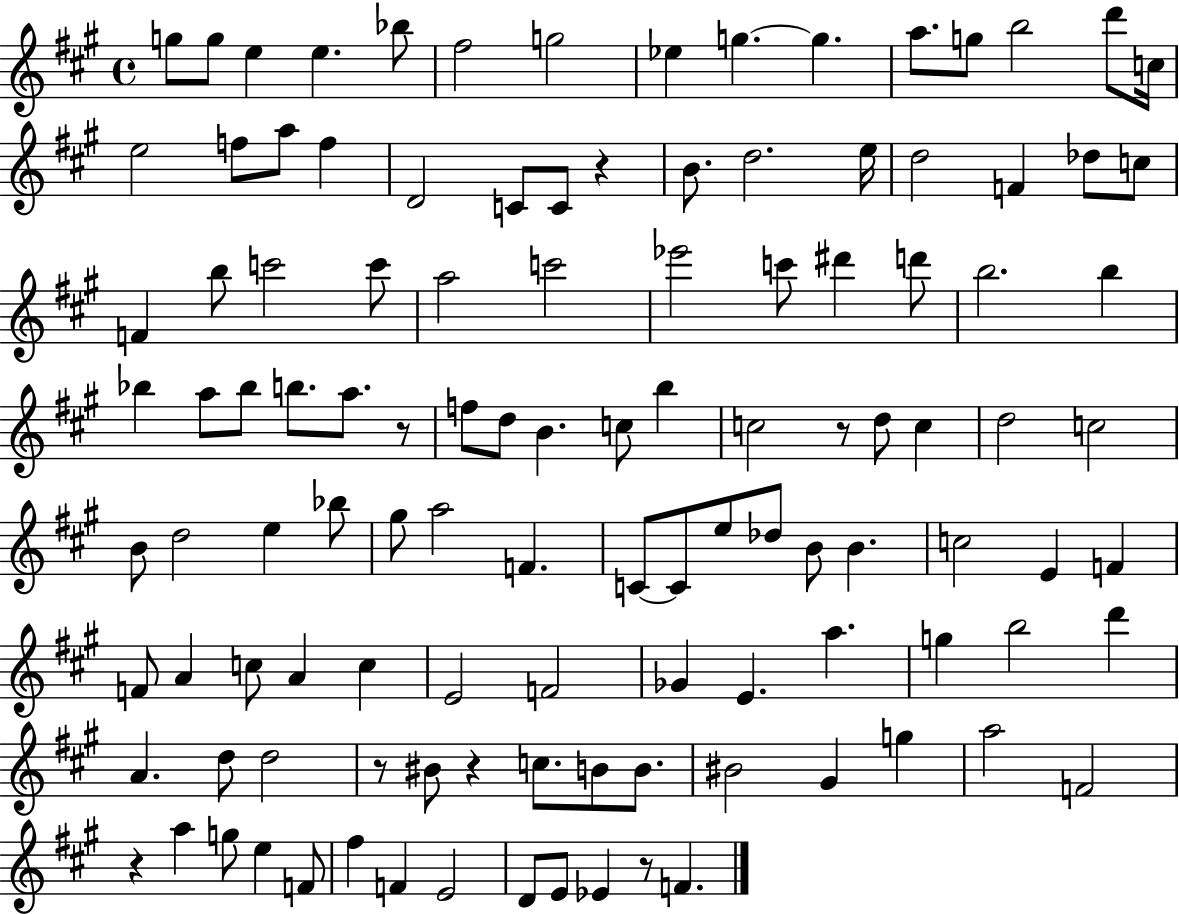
{
  \clef treble
  \time 4/4
  \defaultTimeSignature
  \key a \major
  g''8 g''8 e''4 e''4. bes''8 | fis''2 g''2 | ees''4 g''4.~ g''4. | a''8. g''8 b''2 d'''8 c''16 | \break e''2 f''8 a''8 f''4 | d'2 c'8 c'8 r4 | b'8. d''2. e''16 | d''2 f'4 des''8 c''8 | \break f'4 b''8 c'''2 c'''8 | a''2 c'''2 | ees'''2 c'''8 dis'''4 d'''8 | b''2. b''4 | \break bes''4 a''8 bes''8 b''8. a''8. r8 | f''8 d''8 b'4. c''8 b''4 | c''2 r8 d''8 c''4 | d''2 c''2 | \break b'8 d''2 e''4 bes''8 | gis''8 a''2 f'4. | c'8~ c'8 e''8 des''8 b'8 b'4. | c''2 e'4 f'4 | \break f'8 a'4 c''8 a'4 c''4 | e'2 f'2 | ges'4 e'4. a''4. | g''4 b''2 d'''4 | \break a'4. d''8 d''2 | r8 bis'8 r4 c''8. b'8 b'8. | bis'2 gis'4 g''4 | a''2 f'2 | \break r4 a''4 g''8 e''4 f'8 | fis''4 f'4 e'2 | d'8 e'8 ees'4 r8 f'4. | \bar "|."
}